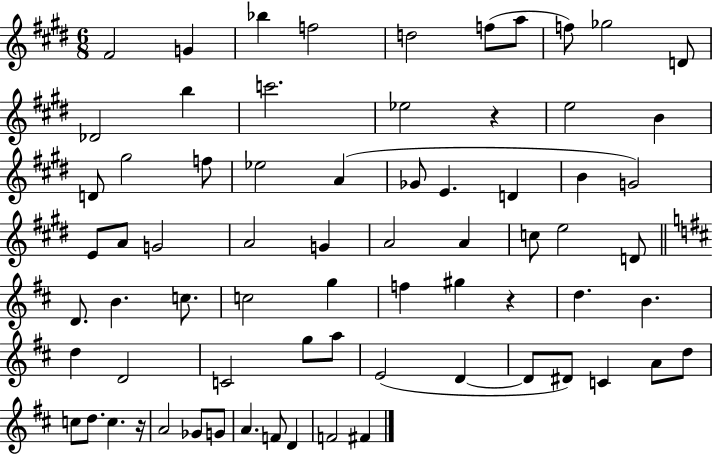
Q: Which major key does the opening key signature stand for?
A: E major